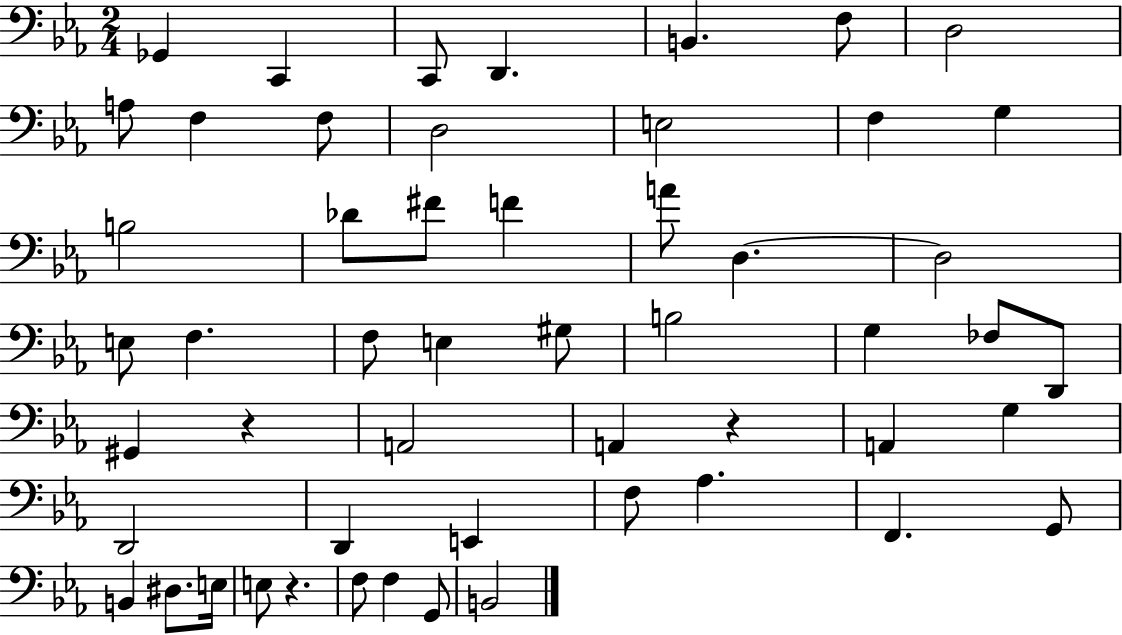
X:1
T:
M:2/4
L:1/8
K:Eb clef=bass
_G,,2 C,,2 | C,, D,,3 | =B,,3 F, | D,4 |
=A, F,2 F, | D,4 | =E,4 | F,2 G,2 |
=B,4 | _D ^F =F2 | =A D,3- | D,4 |
=E, F,3 | F, =E,2 ^G, | =B,4 | G,2 _F, D,, |
^G,,2 z2 | =A,,4 | =A,,2 z2 | =A,,2 G,2 |
D,,4 | D,,2 =E,,2 | F, A,3 | F,,3 G,, |
=B,,2 ^D,3/2 =E,/2 | =E, z3 | F, F,2 G,, | =B,,4 |]